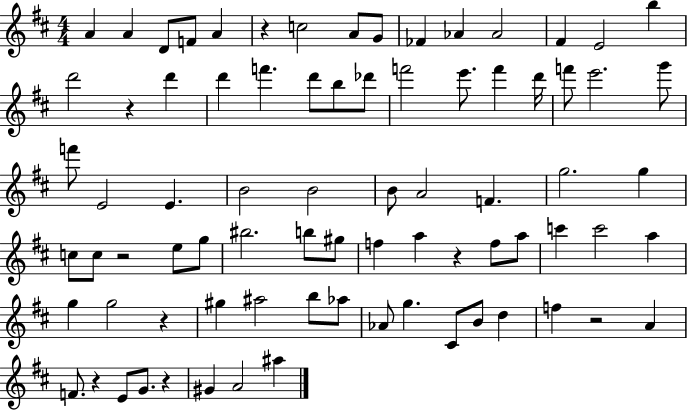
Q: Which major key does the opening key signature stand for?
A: D major